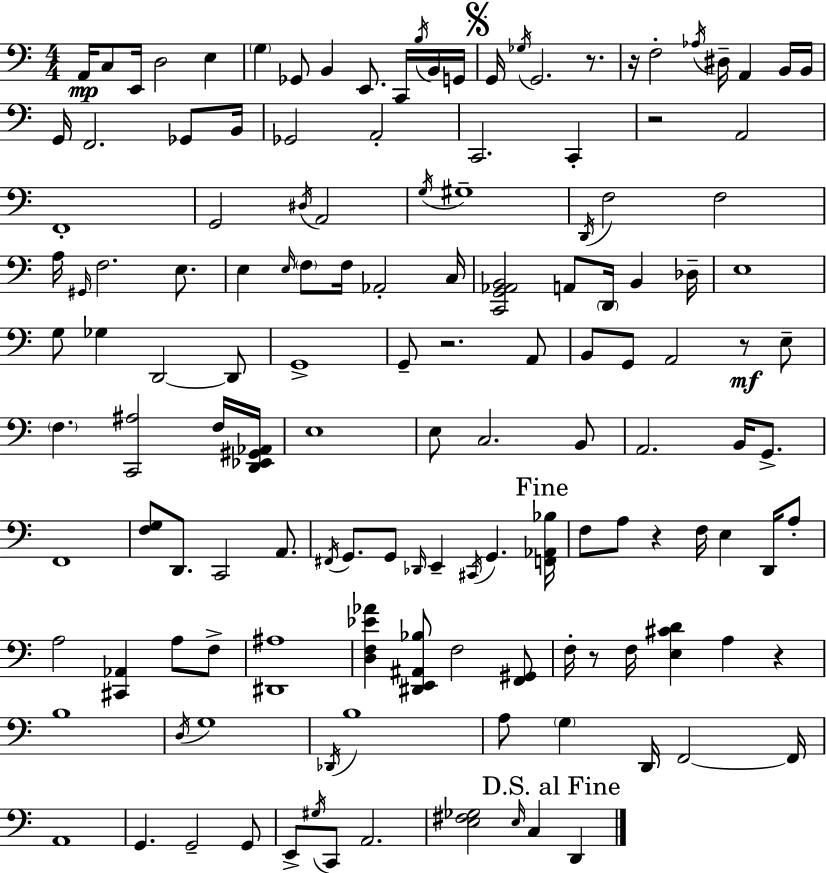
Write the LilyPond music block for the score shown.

{
  \clef bass
  \numericTimeSignature
  \time 4/4
  \key a \minor
  a,16\mp c8 e,16 d2 e4 | \parenthesize g4 ges,8 b,4 e,8. c,16 \acciaccatura { b16 } b,16 g,16 | \mark \markup { \musicglyph "scripts.segno" } g,16 \acciaccatura { ges16 } g,2. r8. | r16 f2-. \acciaccatura { aes16 } dis16-- a,4 b,16 b,16 | \break g,16 f,2. ges,8 b,16 | ges,2 a,2-. | c,2. c,4-. | r2 a,2 | \break f,1-. | g,2 \acciaccatura { dis16 } a,2 | \acciaccatura { g16 } gis1-- | \acciaccatura { d,16 } f2 f2 | \break a16 \grace { gis,16 } f2. e8. | e4 \grace { e16 } \parenthesize f8 f16 aes,2-. c16 | <c, g, aes, b,>2 a,8 \parenthesize d,16 b,4 des16-- | e1 | \break g8 ges4 d,2~ d,8 | g,1-> | g,8-- r2. a,8 | b,8 g,8 a,2 r8\mf e8-- | \break \parenthesize f4. <c, ais>2 f16 <d, ees, gis, aes,>16 | e1 | e8 c2. b,8 | a,2. b,16 g,8.-> | \break f,1 | <f g>8 d,8. c,2 a,8. | \acciaccatura { fis,16 } g,8. g,8 \grace { des,16 } e,4-- \acciaccatura { cis,16 } g,4. <f, aes, bes>16 | \once \override Score.RehearsalMark.break-visibility = #begin-of-line-invisible \once \override Score.RehearsalMark.self-alignment-X = #RIGHT \mark "Fine" f8 a8 r4 f16 e4 d,16 a8-. | \break a2 <cis, aes,>4 a8 f8-> | <dis, ais>1 | <d f ees' aes'>4 <dis, e, ais, bes>8 f2 <f, gis,>8 | f16-. r8 f16 <e cis' d'>4 a4 r4 | \break b1 | \acciaccatura { d16 } g1 | \acciaccatura { des,16 } b1 | a8 \parenthesize g4 d,16 f,2~ f,16 | \break a,1 | g,4. g,2-- g,8 | e,8-> \acciaccatura { gis16 } c,8 a,2. | <e fis ges>2 \grace { e16 } c4 d,4 | \break \once \override Score.RehearsalMark.break-visibility = #begin-of-line-invisible \once \override Score.RehearsalMark.self-alignment-X = #RIGHT \mark "D.S. al Fine" \bar "|."
}